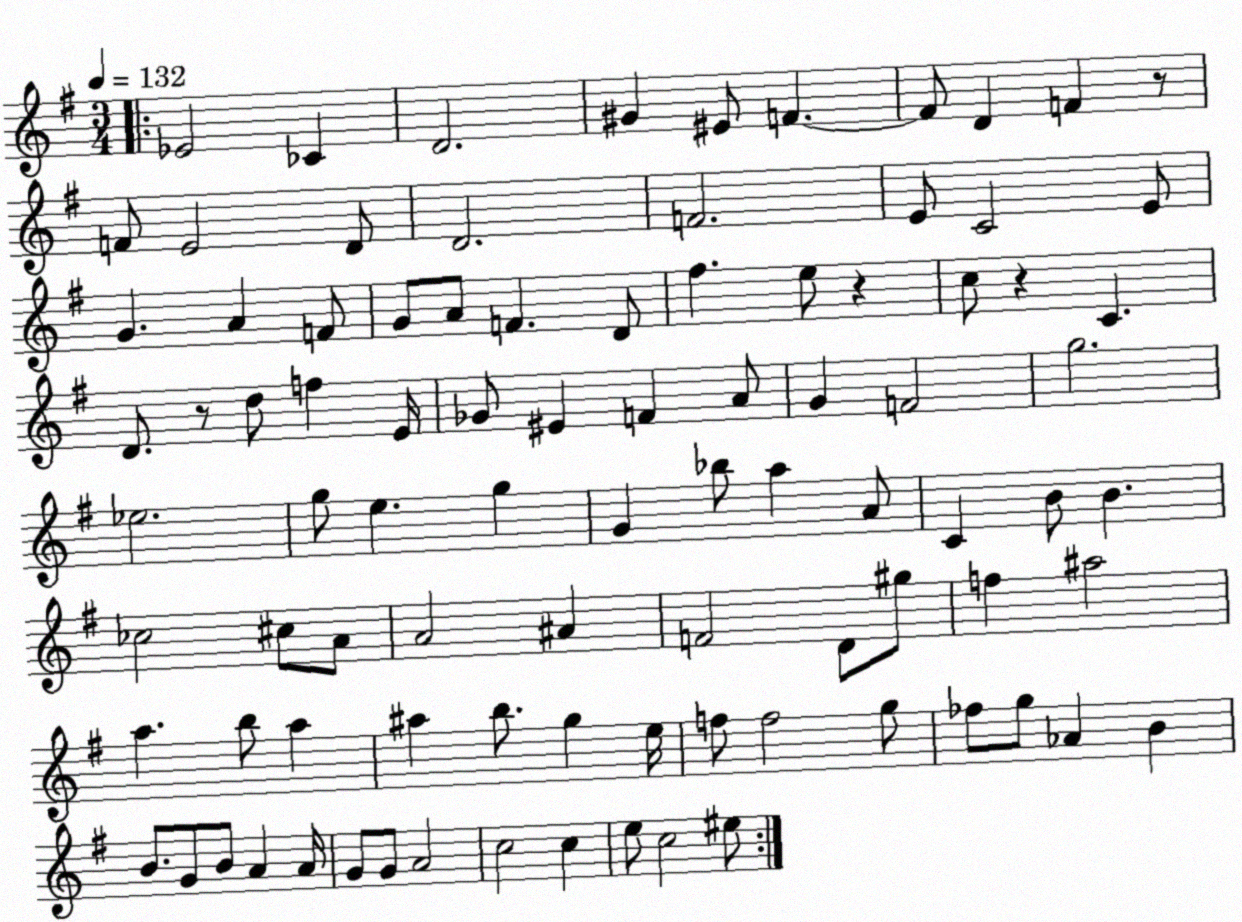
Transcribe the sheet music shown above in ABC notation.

X:1
T:
M:3/4
L:1/8
Q:1/4=132
K:G
|: _E4 _C2 | D6 | ^G2 ^E =F3- | =F D2 =F2 z |
=F E4 D | D6 | =F6 | E C4 E |
G3 A2 =F | G A =F3 D | f3 e z2 | c z2 C3 |
D3/2 z d =f2 E/2 | _G ^E2 =F2 A | G2 =F4 | g6 |
_e6 | g e3 g2 | G2 _b a2 A | C2 B B3 |
_c4 ^c A | A4 ^A2 | =F4 D ^g | =f2 ^a4 |
a3 b a2 | ^a2 b3/2 g2 e/2 | =f =f4 g | _f g _A2 B2 |
B3/2 G B A2 A/2 | G G A4 | c4 c2 | e c4 ^e :|